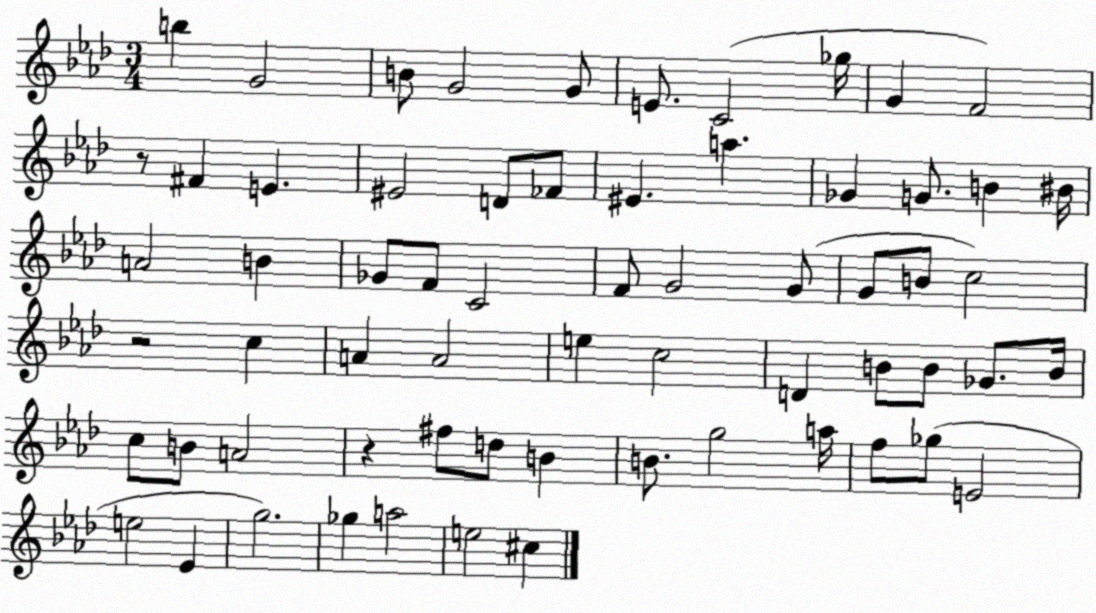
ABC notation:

X:1
T:
M:3/4
L:1/8
K:Ab
=b2 G4 | =B G4 G | =E3/2 (C4 _g/2 | G2 F4) |
z ^F2 =E3 | ^E4 =D _F | ^E3 =a3 | _G2 =G3/2 =B2 ^B/2 |
=A4 =B2 | _G F C4 | F G4 (G | G =B c4) |
z4 c2 | =A2 =A4 | =e2 c4 | =D2 =B =B _G3/2 =B/2 |
c =B =A4 | z2 ^f =d =B2 | =B3/2 g4 =a/2 | f (_g =E4 |
=e4 _E2 | g6) | _g2 =a4 | =e4 ^c2 |]